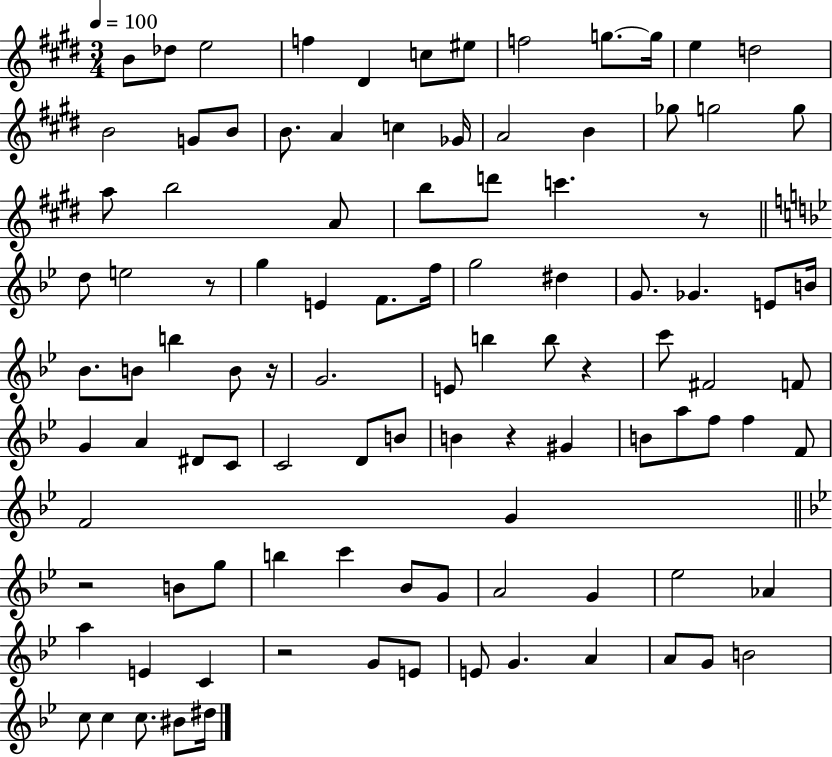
{
  \clef treble
  \numericTimeSignature
  \time 3/4
  \key e \major
  \tempo 4 = 100
  b'8 des''8 e''2 | f''4 dis'4 c''8 eis''8 | f''2 g''8.~ g''16 | e''4 d''2 | \break b'2 g'8 b'8 | b'8. a'4 c''4 ges'16 | a'2 b'4 | ges''8 g''2 g''8 | \break a''8 b''2 a'8 | b''8 d'''8 c'''4. r8 | \bar "||" \break \key g \minor d''8 e''2 r8 | g''4 e'4 f'8. f''16 | g''2 dis''4 | g'8. ges'4. e'8 b'16 | \break bes'8. b'8 b''4 b'8 r16 | g'2. | e'8 b''4 b''8 r4 | c'''8 fis'2 f'8 | \break g'4 a'4 dis'8 c'8 | c'2 d'8 b'8 | b'4 r4 gis'4 | b'8 a''8 f''8 f''4 f'8 | \break f'2 g'4 | \bar "||" \break \key g \minor r2 b'8 g''8 | b''4 c'''4 bes'8 g'8 | a'2 g'4 | ees''2 aes'4 | \break a''4 e'4 c'4 | r2 g'8 e'8 | e'8 g'4. a'4 | a'8 g'8 b'2 | \break c''8 c''4 c''8. bis'8 dis''16 | \bar "|."
}